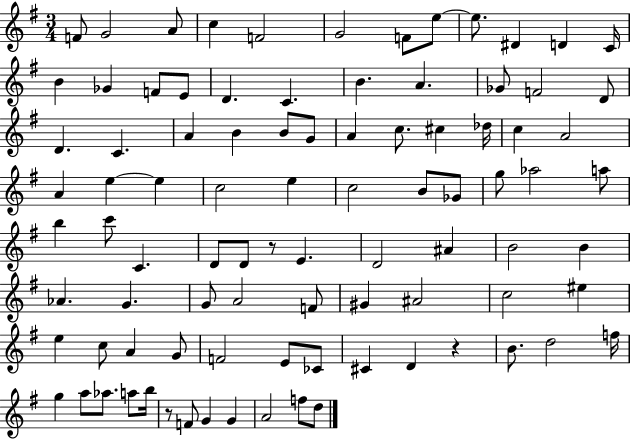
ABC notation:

X:1
T:
M:3/4
L:1/8
K:G
=F G4 A | c2 =F4 | G4 =F e- | e3/2 ^D2 =D2 C/2 |
B2 _G2 =F E | D3 C3 | B3 A3 | _G =F4 D |
D3 C3 | A2 B2 B G | A2 c3/2 ^c2 _d/2 | c2 A4 |
A2 e2- e2 | c4 e2 | c4 B _G | g _a4 =a |
b2 c' C3 | D D z E3 | D4 ^A2 | B4 B2 |
_A3 G3 | G A4 =F | ^G2 ^A4 | c4 ^e2 |
e2 c A2 G | =F4 E _C | ^C2 D2 z2 | B3/2 d4 =f/2 |
g2 a _a3/2 =a b/2 | z =F G2 G2 | A4 =f d |]